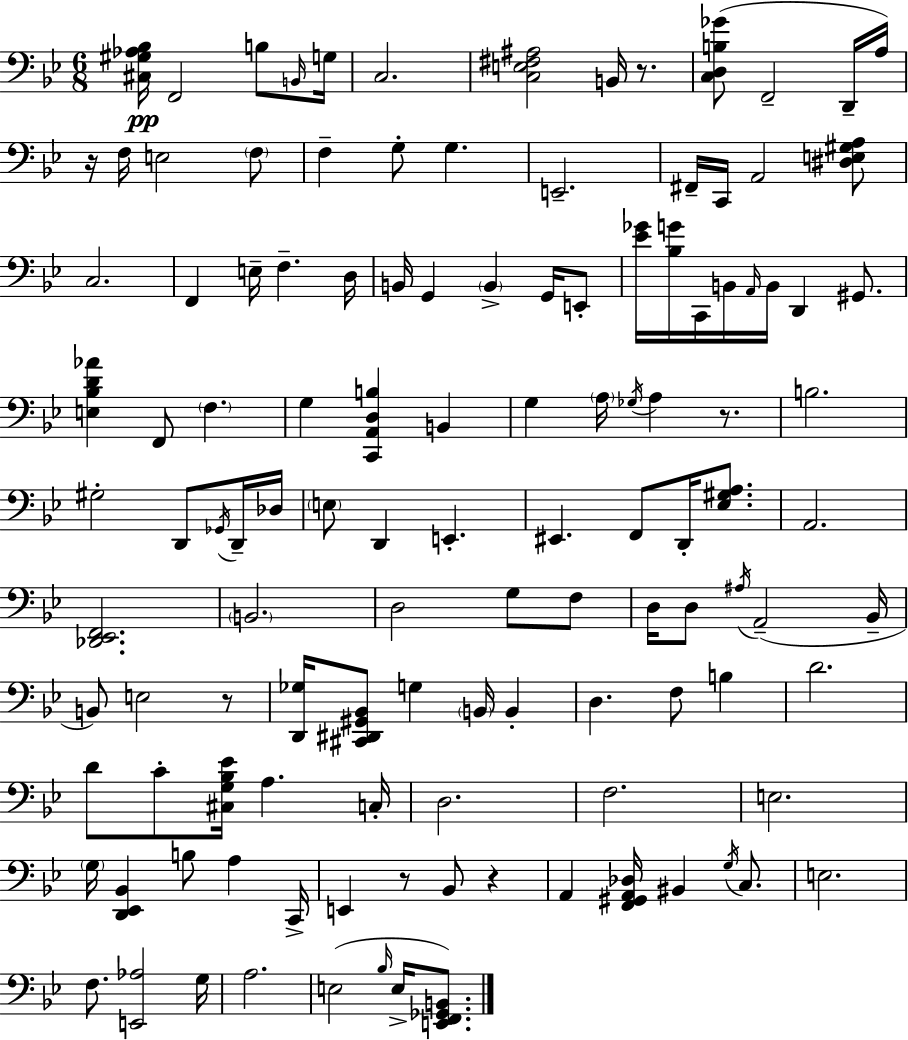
X:1
T:
M:6/8
L:1/8
K:Bb clef=bass
!pp![^C,^G,_A,B,]/2 F,,4 =B, {=B,,/2} =G,/2 | C,6 | [C,=E,^F,^A,]4 =B,,/2 z3/2 | ([C,D,=B,_G] !tenuto!F,,4 !tenuto!D,,/2 A,/2) |
z/2 F,/2 =E,4 F, | !tenuto!F,2 .G, G,3 | !tenuto!=E,,6 | !tenuto!^F,,/2 C,,/2 A,,4 [^D,=E,^G,A,] |
C,6 | F,,2 !tenuto!=E,/2 !tenuto!F,3 D,/2 | =B,,/2 G,,2 !accent!=B,,2 G,,/2 .=E,, | [E_G]/2 [B,=G]/2 C,,/2 =B,,/2 {A,,/2} =B,,/2 D,,2 ^G,,3/2 |
[=E,B,D_A]2 F,, F,3 | G,2 [C,,A,,D,=B,]2 =B,,2 | G,2 A,/2 {/_G,/2} A,2 z3/2 | =B,6 |
.^G,4 D,, {/_G,,/2} !tenuto!D,,/2 _D,/2 | =E, D,,2 .=E,,3 | ^E,,3 F,, .D,,/2 [_E,^G,A,]3/2 | A,,6 |
[_D,,E,,F,,]6 | =B,,6 | D,4 G, F, | D,/2 D, {/^A,/2} (!tenuto!=A,,4 !tenuto!B,,/2 |
=B,,) =E,4 z | [D,,_G,]/2 [^C,,^D,,^G,,B,,] =G,2 =B,,/2 .=B,,2 | D,3 F, =B,2 | D6 |
D .C [^C,G,B,E]/2 A,3 .=C,/2 | D,6 | F,6 | =E,6 |
G,/2 [D,,E,,B,,]2 =B, A,2 !accent!C,,/2 | =E,,2 z B,, z2 | A,,2 [F,,^G,,A,,_D,]/2 ^B,,2 {/=G,/2} C,3/2 | =E,6 |
F,3/2 [=E,,_A,]4 G,/2 | A,6 | (=E,4 {B,/2} !accent!=E,/2 [=E,,F,,_G,,=B,,]3/2) |]